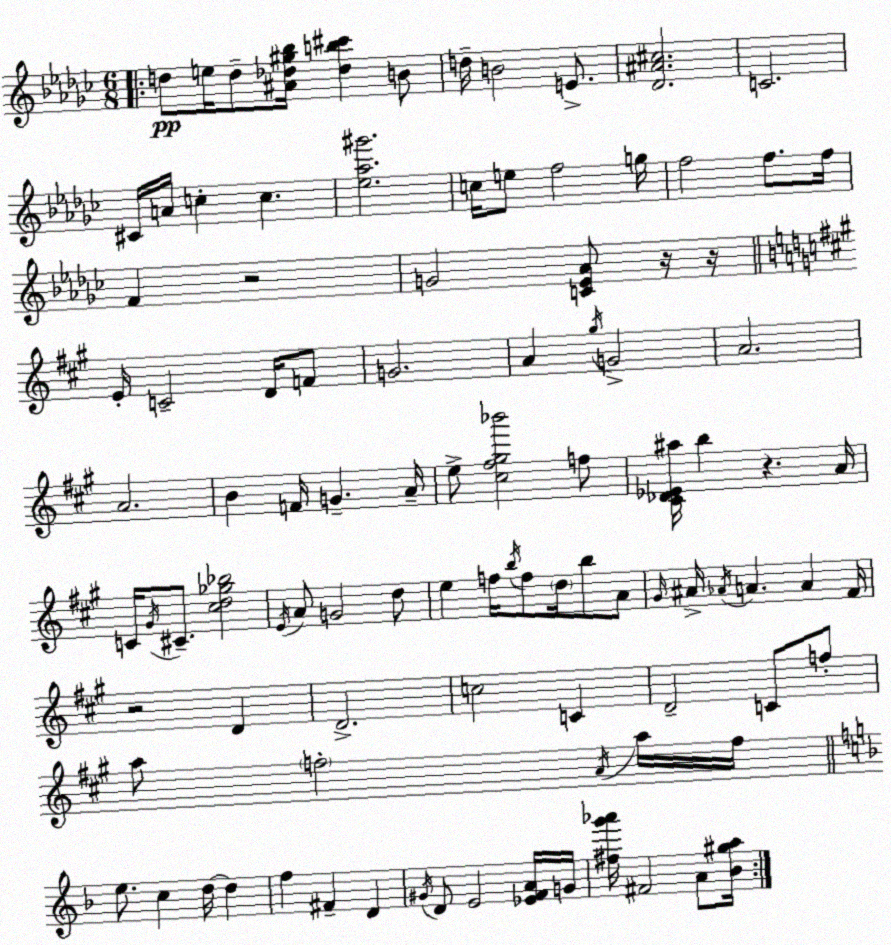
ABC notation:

X:1
T:
M:6/8
L:1/8
K:Ebm
|: !pp!=d =e/2 !tenuto!=d [^A_d^gb]/2 [_d=b^c']2 =B | !tenuto!=d/2 =B4 !accent!=E3/2 | [D^A^c]6 | =C6 |
^C/2 =A/2 .=c2 =c3 | [ea^g']6 | =c/2 =e f4 =g/2 | f4 f3/2 f/2 |
F2 z4 | =G4 [=CEA] z/2 z/2 ||
K:A
.E/2 !tenuto!=C4 D/2 =F | =G6 | A2 {/g/2} !accent!=G4 | A6 |
A6 | B2 =F/2 !tenuto!=G3 !tenuto!A/2 | !accent!e [cfg_b']4 =f | [C_D_E^a]/2 b2 z3 =A/2 |
=C/2 {/G/2} !tenuto!^C3/2 [^cd_g_b]4 | {/E/2} A =G4 d | e2 =f/2 {/b/2} =f d/2 b A | {G/2} !accent!^A/2 {/_A/2} =A3 =A2 F/2 |
z4 D2 | !accent!D6 | =c4 =C2 | !tenuto!D4 =C .=f |
a .=f4 {/A/2} a/2 =f/2 ||
K:F
e3/2 c2 d/2- d2 | f2 !tenuto!^F2 D2 | {/^G/2} D E4 [_EFA]/2 =G/2 | [^fg'_a']/2 ^F4 =A [B^g=a]/2 :|